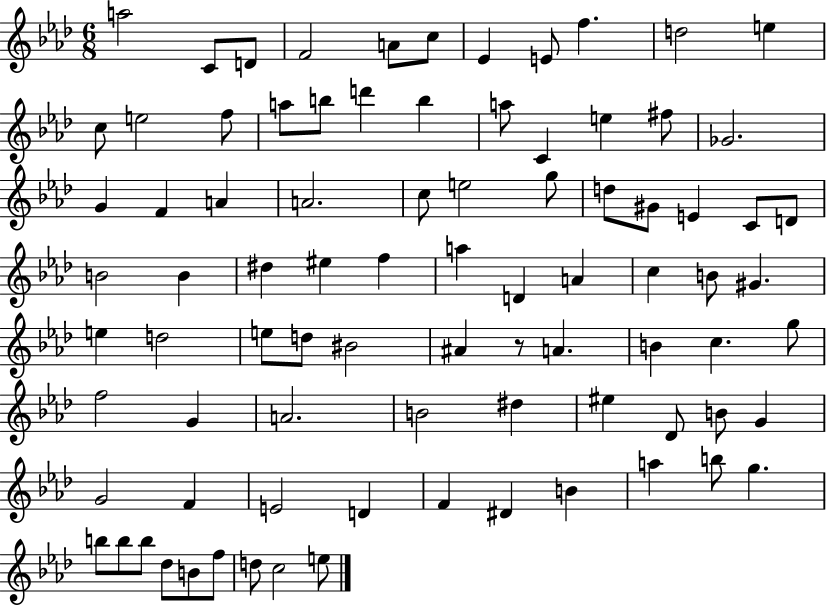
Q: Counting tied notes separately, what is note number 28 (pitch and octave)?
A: C5